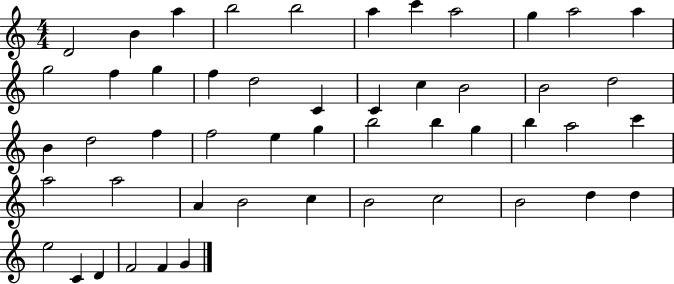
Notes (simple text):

D4/h B4/q A5/q B5/h B5/h A5/q C6/q A5/h G5/q A5/h A5/q G5/h F5/q G5/q F5/q D5/h C4/q C4/q C5/q B4/h B4/h D5/h B4/q D5/h F5/q F5/h E5/q G5/q B5/h B5/q G5/q B5/q A5/h C6/q A5/h A5/h A4/q B4/h C5/q B4/h C5/h B4/h D5/q D5/q E5/h C4/q D4/q F4/h F4/q G4/q